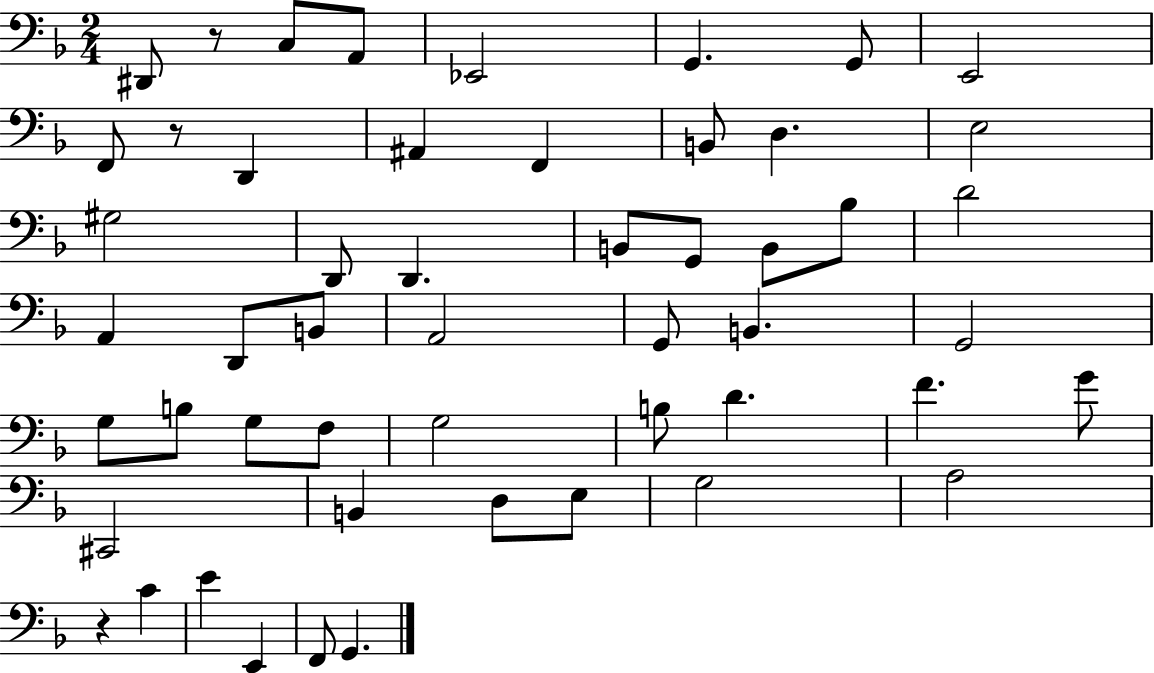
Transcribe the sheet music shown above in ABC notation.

X:1
T:
M:2/4
L:1/8
K:F clef=bass
^D,, z C, A,, | _E,,4 | G,,3 G,, | E,,4 |
F,, z D,,2 | ^A,,2 F,,2 | =B,, D,3 | E,4 |
^G,4 | D,, D,,3 | =B,, G,, =B,, _B, | D4 |
A,,2 D,, =B,, | A,,4 | G,, =B,,3 | G,,4 |
G, =B, G, F, | G,4 | =B, D3 | F3 G |
^C,,4 | =B,,2 D, E, | G,4 | A,4 |
z2 C2 | E2 E,,2 | F,, G,,3 |]